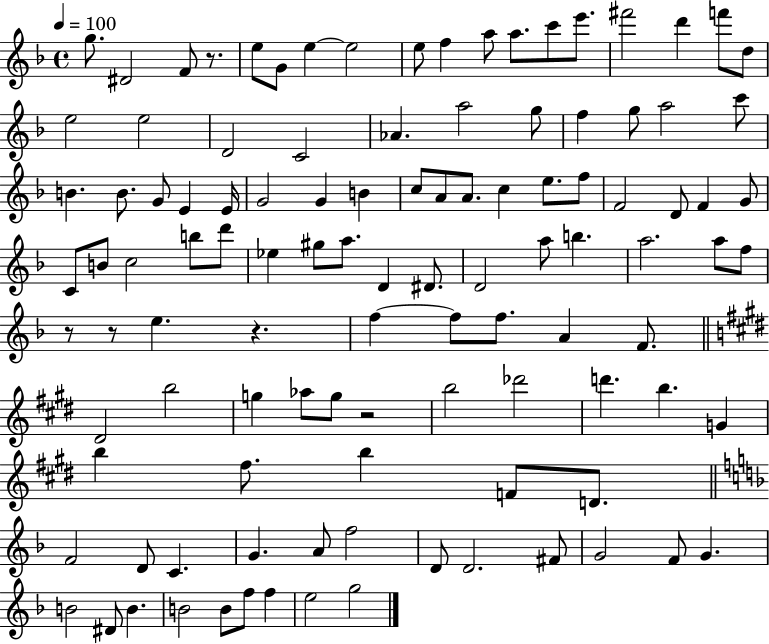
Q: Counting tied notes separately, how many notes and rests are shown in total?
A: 109